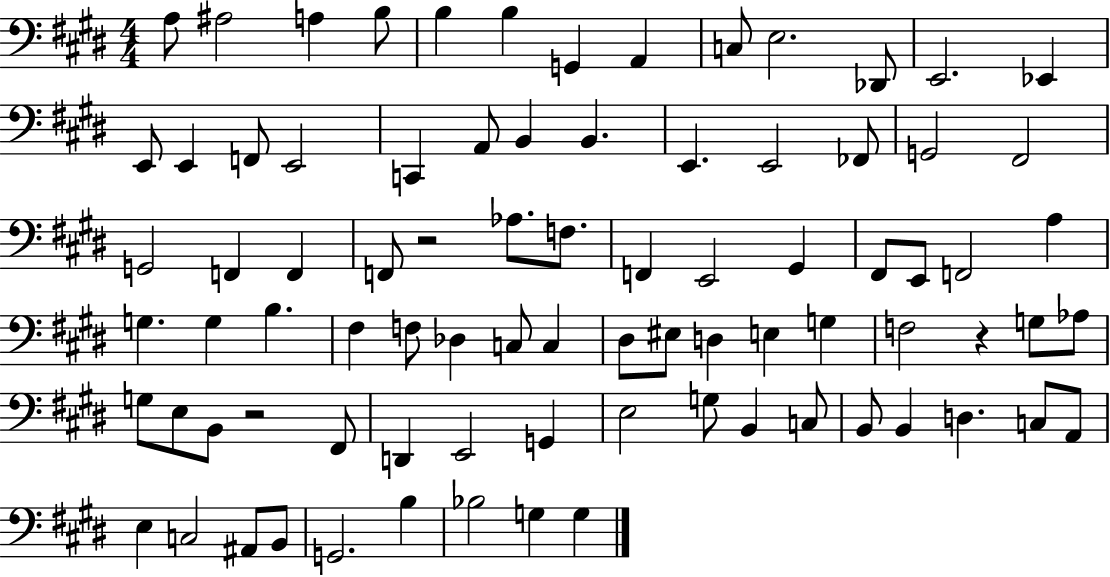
X:1
T:
M:4/4
L:1/8
K:E clef=bass
A, ^A,4 =A,2 B, | B,2 B,2 =G,,2 A,,2 | =C, E,6 _D,, | E,,6 _E,,2 |
E,, E,,2 =F,, E,,4 | =C,,2 A,, B,,2 B,,3 | E,,3 E,,4 _F,, | =G,,4 F,,4 |
=G,,4 =F,,2 =F,,2 | =F,, z4 _A,3/2 =F,3/2 | =F,,2 E,,4 G,,2 | F,, E,, =F,,4 A,2 |
=G,3 =G,2 B,3 | F,2 =F, _D,2 =C, =C,2 | D, ^E, =D,2 =E,2 =G,2 | =F,4 z2 =G, _A, |
=G, E, B,, z4 F,, | =D,,2 E,,4 =G,,2 | E,4 =G, B,,2 =C, | B,, B,,2 =D,3 =C, A,, |
E,2 =C,4 ^A,, B,, | =G,,6 B,2 | _B,4 =G,2 =G,2 |]